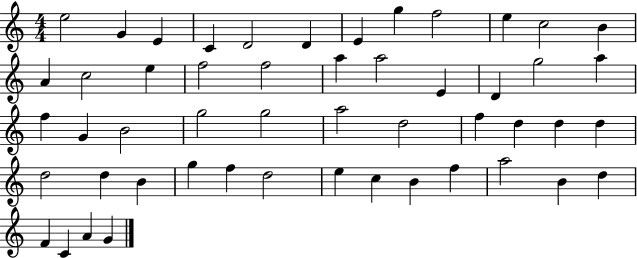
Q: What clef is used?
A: treble